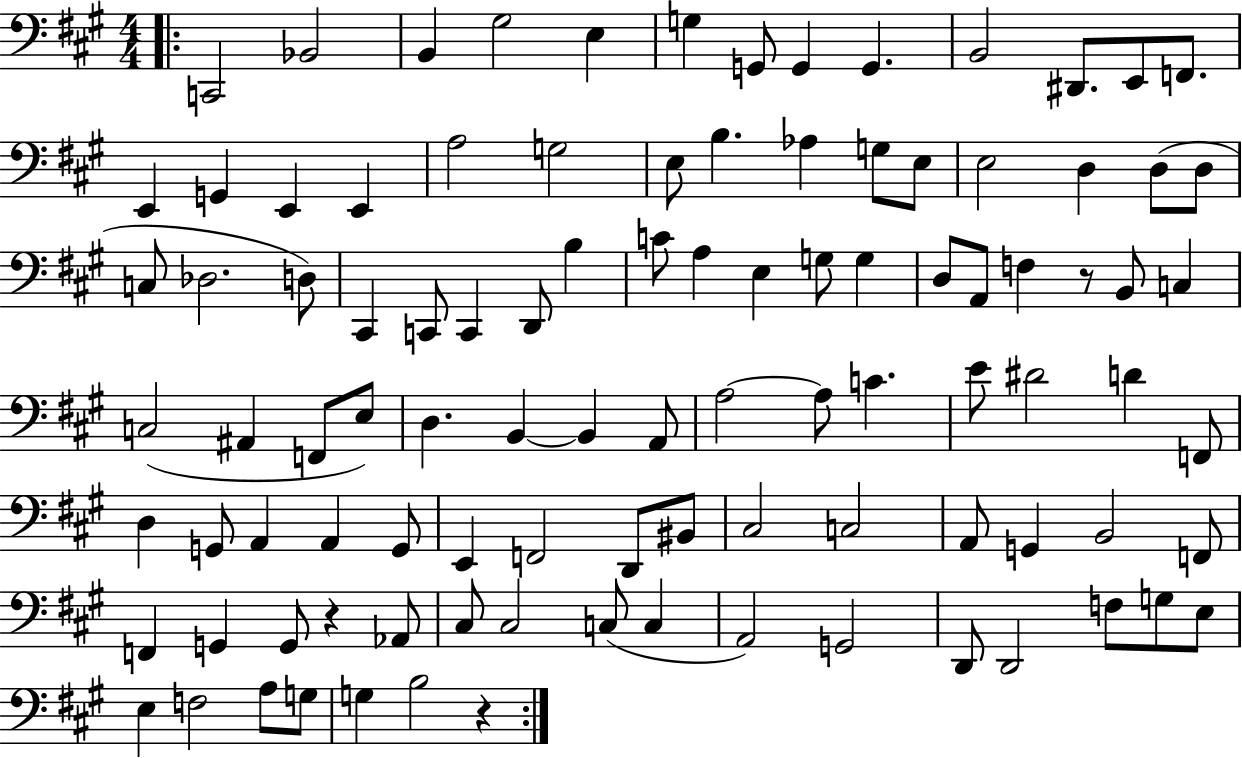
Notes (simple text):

C2/h Bb2/h B2/q G#3/h E3/q G3/q G2/e G2/q G2/q. B2/h D#2/e. E2/e F2/e. E2/q G2/q E2/q E2/q A3/h G3/h E3/e B3/q. Ab3/q G3/e E3/e E3/h D3/q D3/e D3/e C3/e Db3/h. D3/e C#2/q C2/e C2/q D2/e B3/q C4/e A3/q E3/q G3/e G3/q D3/e A2/e F3/q R/e B2/e C3/q C3/h A#2/q F2/e E3/e D3/q. B2/q B2/q A2/e A3/h A3/e C4/q. E4/e D#4/h D4/q F2/e D3/q G2/e A2/q A2/q G2/e E2/q F2/h D2/e B#2/e C#3/h C3/h A2/e G2/q B2/h F2/e F2/q G2/q G2/e R/q Ab2/e C#3/e C#3/h C3/e C3/q A2/h G2/h D2/e D2/h F3/e G3/e E3/e E3/q F3/h A3/e G3/e G3/q B3/h R/q